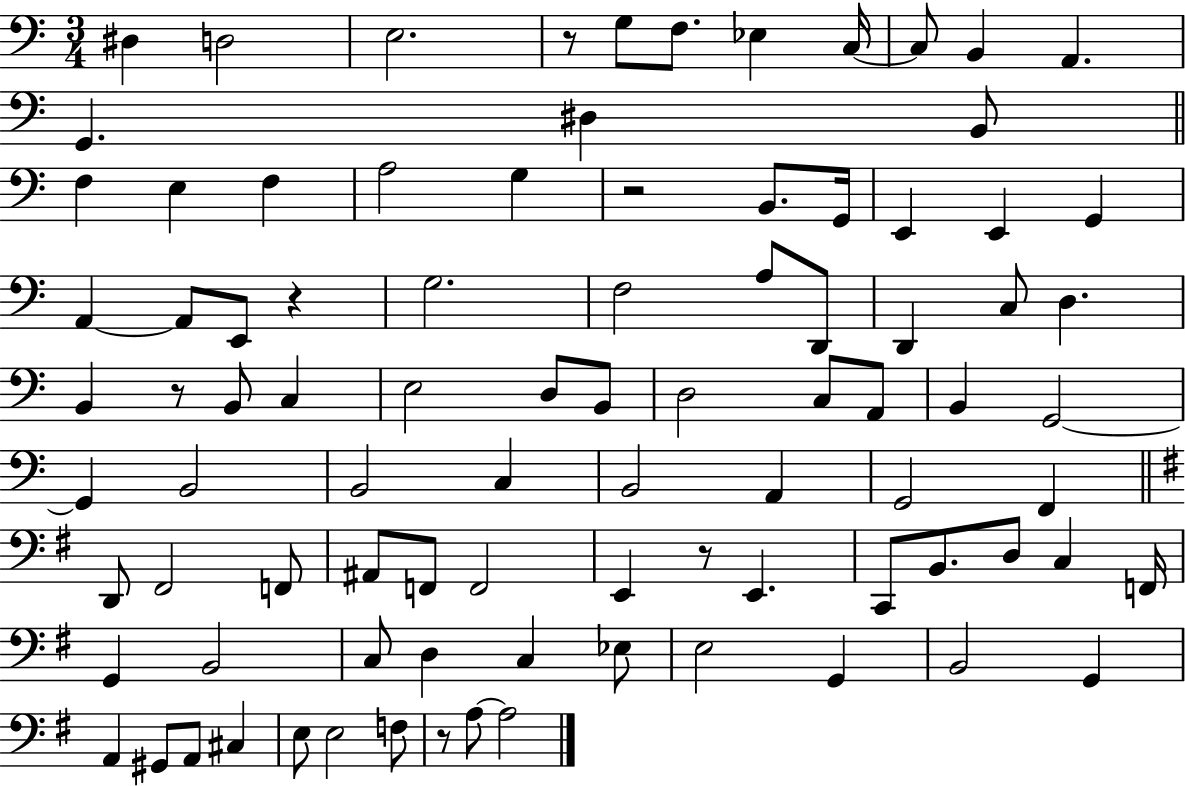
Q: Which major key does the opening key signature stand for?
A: C major